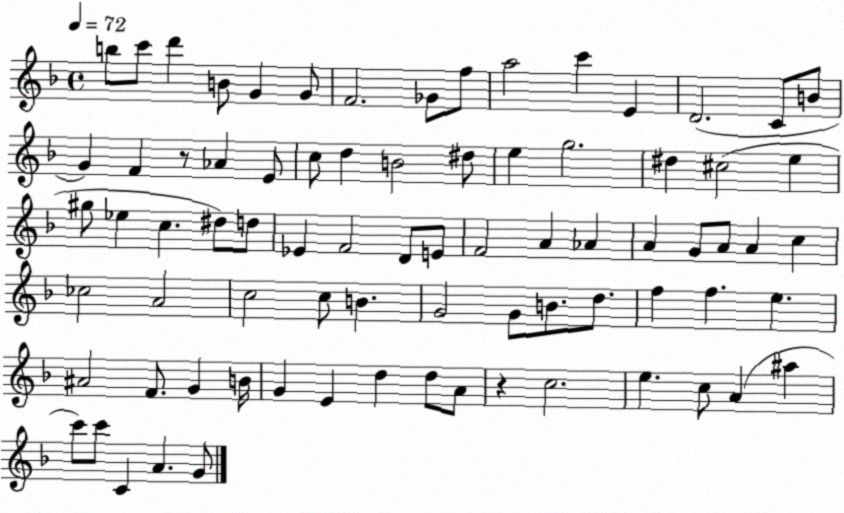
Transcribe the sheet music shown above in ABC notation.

X:1
T:
M:C
L:1/8
Q:1/4=72
K:F
=b c' d'2 =B G2 G | F6 _G f | a4 c'2 E2 | (D6 C =B |
G2) F2 z _A2 E | c d2 =B4 ^d | e2 g6 | ^d2 (^c4 e2 |
^g _e2 c3 ^d) =d | _E2 F4 D =E | F4 A2 _A2 | A2 G A A2 c2 |
_c4 A4 | c4 c =B3 | G4 G =B3/2 d3/2 | f2 f3 e3 |
^A4 F3/2 G2 =B/2 | G2 E2 d2 d A | z2 c6 | e3 c (A2 ^a2 |
c') c' C2 A3 G |]